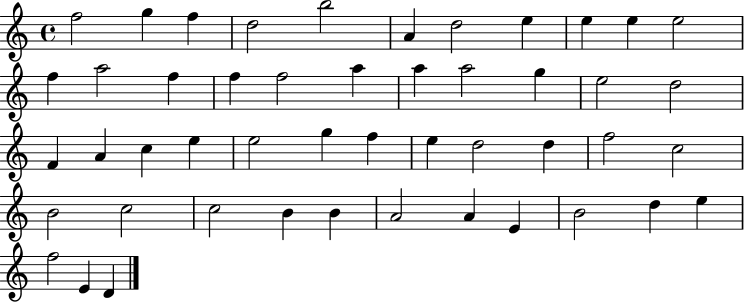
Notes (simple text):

F5/h G5/q F5/q D5/h B5/h A4/q D5/h E5/q E5/q E5/q E5/h F5/q A5/h F5/q F5/q F5/h A5/q A5/q A5/h G5/q E5/h D5/h F4/q A4/q C5/q E5/q E5/h G5/q F5/q E5/q D5/h D5/q F5/h C5/h B4/h C5/h C5/h B4/q B4/q A4/h A4/q E4/q B4/h D5/q E5/q F5/h E4/q D4/q